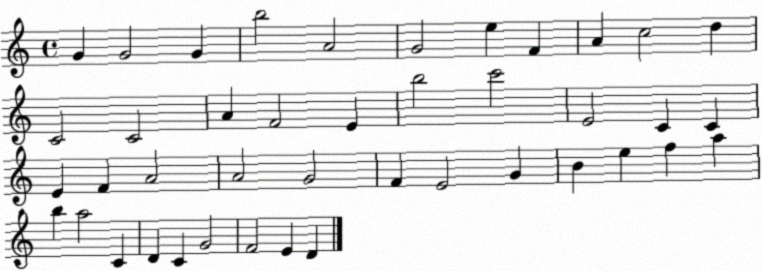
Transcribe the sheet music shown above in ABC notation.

X:1
T:
M:C
L:1/8
K:C
G2 G4 G2 | b4 A4 | G4 e2 F2 | A2 c4 d2 |
C4 C4 | A2 F4 E2 | b4 c'4 | E4 C2 C2 |
E2 F2 A4 | A4 G4 | F2 E4 G2 | B2 e2 f2 a2 |
b2 a4 C2 | D2 C2 G4 | F4 E2 D2 |]